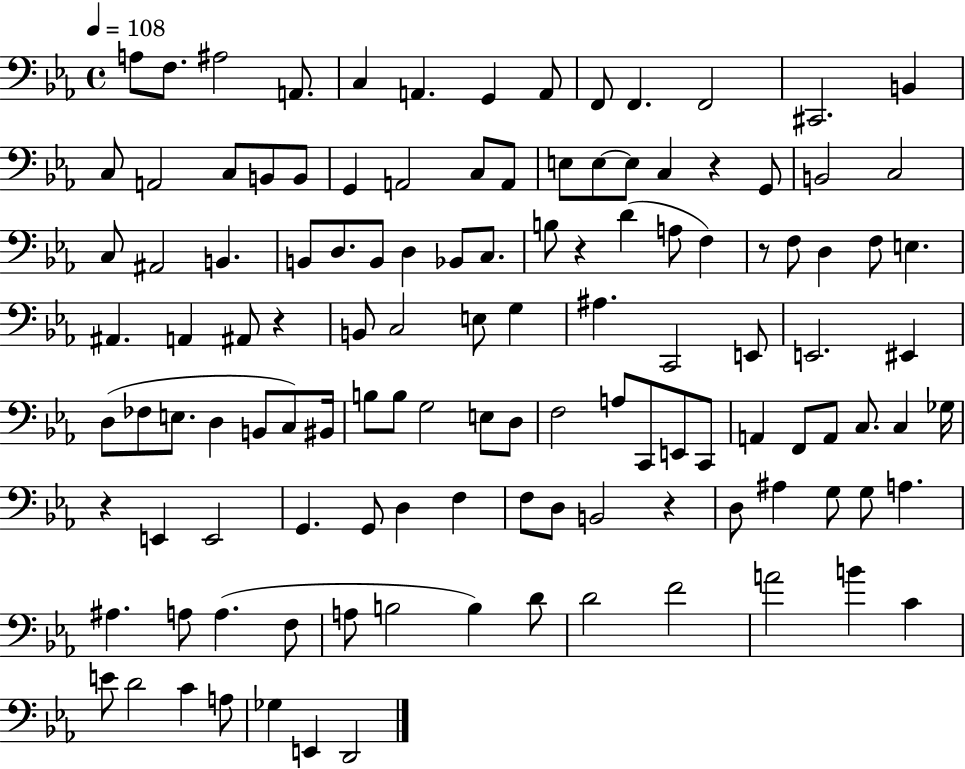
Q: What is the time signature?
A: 4/4